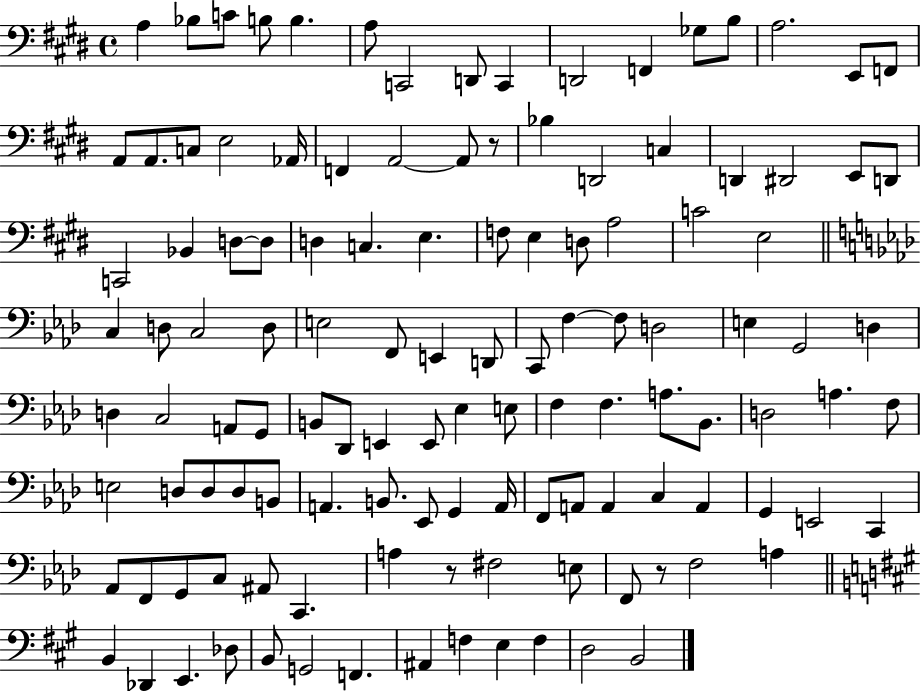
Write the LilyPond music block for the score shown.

{
  \clef bass
  \time 4/4
  \defaultTimeSignature
  \key e \major
  a4 bes8 c'8 b8 b4. | a8 c,2 d,8 c,4 | d,2 f,4 ges8 b8 | a2. e,8 f,8 | \break a,8 a,8. c8 e2 aes,16 | f,4 a,2~ a,8 r8 | bes4 d,2 c4 | d,4 dis,2 e,8 d,8 | \break c,2 bes,4 d8~ d8 | d4 c4. e4. | f8 e4 d8 a2 | c'2 e2 | \break \bar "||" \break \key f \minor c4 d8 c2 d8 | e2 f,8 e,4 d,8 | c,8 f4~ f8 d2 | e4 g,2 d4 | \break d4 c2 a,8 g,8 | b,8 des,8 e,4 e,8 ees4 e8 | f4 f4. a8. bes,8. | d2 a4. f8 | \break e2 d8 d8 d8 b,8 | a,4. b,8. ees,8 g,4 a,16 | f,8 a,8 a,4 c4 a,4 | g,4 e,2 c,4 | \break aes,8 f,8 g,8 c8 ais,8 c,4. | a4 r8 fis2 e8 | f,8 r8 f2 a4 | \bar "||" \break \key a \major b,4 des,4 e,4. des8 | b,8 g,2 f,4. | ais,4 f4 e4 f4 | d2 b,2 | \break \bar "|."
}